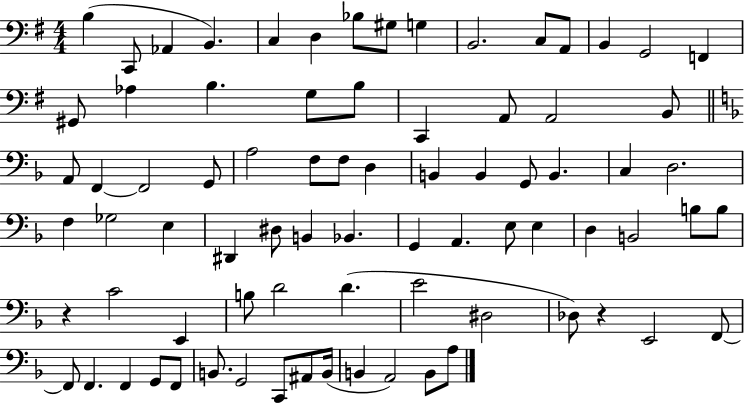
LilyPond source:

{
  \clef bass
  \numericTimeSignature
  \time 4/4
  \key g \major
  b4( c,8 aes,4 b,4.) | c4 d4 bes8 gis8 g4 | b,2. c8 a,8 | b,4 g,2 f,4 | \break gis,8 aes4 b4. g8 b8 | c,4 a,8 a,2 b,8 | \bar "||" \break \key d \minor a,8 f,4~ f,2 g,8 | a2 f8 f8 d4 | b,4 b,4 g,8 b,4. | c4 d2. | \break f4 ges2 e4 | dis,4 dis8 b,4 bes,4. | g,4 a,4. e8 e4 | d4 b,2 b8 b8 | \break r4 c'2 e,4 | b8 d'2 d'4.( | e'2 dis2 | des8) r4 e,2 f,8~ | \break f,8 f,4. f,4 g,8 f,8 | b,8. g,2 c,8 ais,8 b,16( | b,4 a,2) b,8 a8 | \bar "|."
}